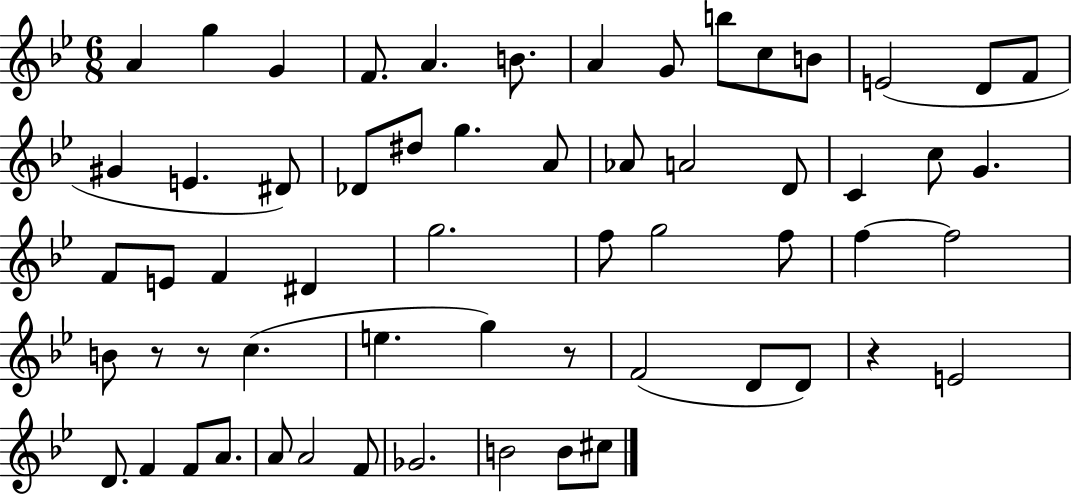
X:1
T:
M:6/8
L:1/8
K:Bb
A2 g2 G2 | F3/2 A3 =B3/2 | A2 G =b c =B | (=E4 D F |
^G2 =E3 ^D) | _D ^d g3 A | _A =A4 D | C2 c G3 |
F =E F2 ^D2 | g6 | f g4 f | f2- f4 |
=B z z (c3 | =e3 g2) z | (F4 D D) | z2 =E4 |
D3/2 F2 F A3/2 | A A4 F | _G6 | =B4 =B ^c |]